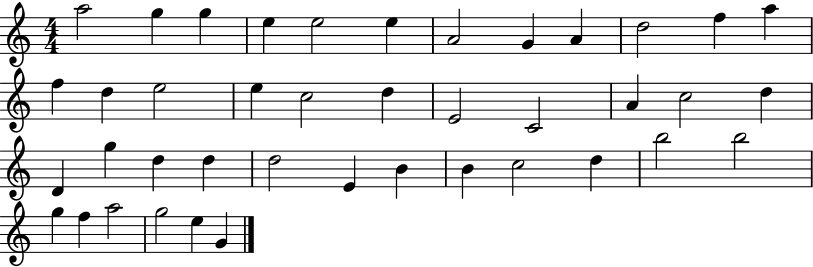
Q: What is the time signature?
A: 4/4